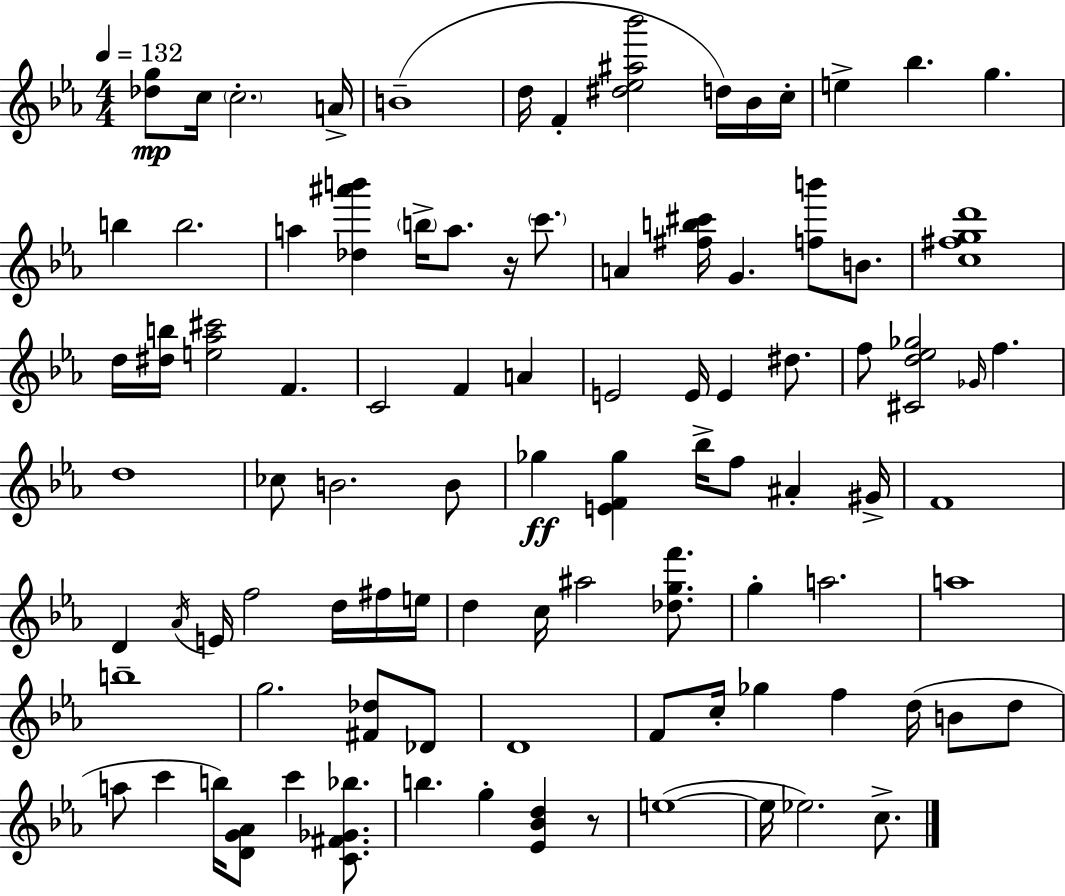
{
  \clef treble
  \numericTimeSignature
  \time 4/4
  \key c \minor
  \tempo 4 = 132
  <des'' g''>8\mp c''16 \parenthesize c''2.-. a'16-> | b'1--( | d''16 f'4-. <dis'' ees'' ais'' bes'''>2 d''16) bes'16 c''16-. | e''4-> bes''4. g''4. | \break b''4 b''2. | a''4 <des'' ais''' b'''>4 \parenthesize b''16-> a''8. r16 \parenthesize c'''8. | a'4 <fis'' b'' cis'''>16 g'4. <f'' b'''>8 b'8. | <c'' fis'' g'' d'''>1 | \break d''16 <dis'' b''>16 <e'' aes'' cis'''>2 f'4. | c'2 f'4 a'4 | e'2 e'16 e'4 dis''8. | f''8 <cis' d'' ees'' ges''>2 \grace { ges'16 } f''4. | \break d''1 | ces''8 b'2. b'8 | ges''4\ff <e' f' ges''>4 bes''16-> f''8 ais'4-. gis'16-> | f'1 | \break d'4 \acciaccatura { aes'16 } e'16 f''2 d''16 fis''16 e''16 | d''4 c''16 ais''2 <des'' g'' f'''>8. | g''4-. a''2. | a''1 | \break b''1-- | g''2. <fis' des''>8 des'8 | d'1 | f'8 c''16-. ges''4 f''4 d''16( b'8 d''8 | \break a''8 c'''4 b''16) <d' g' aes'>8 c'''4 <c' fis' ges' bes''>8. | b''4. g''4-. <ees' bes' d''>4 r8 | e''1~( | e''16 ees''2.) c''8.-> | \break \bar "|."
}